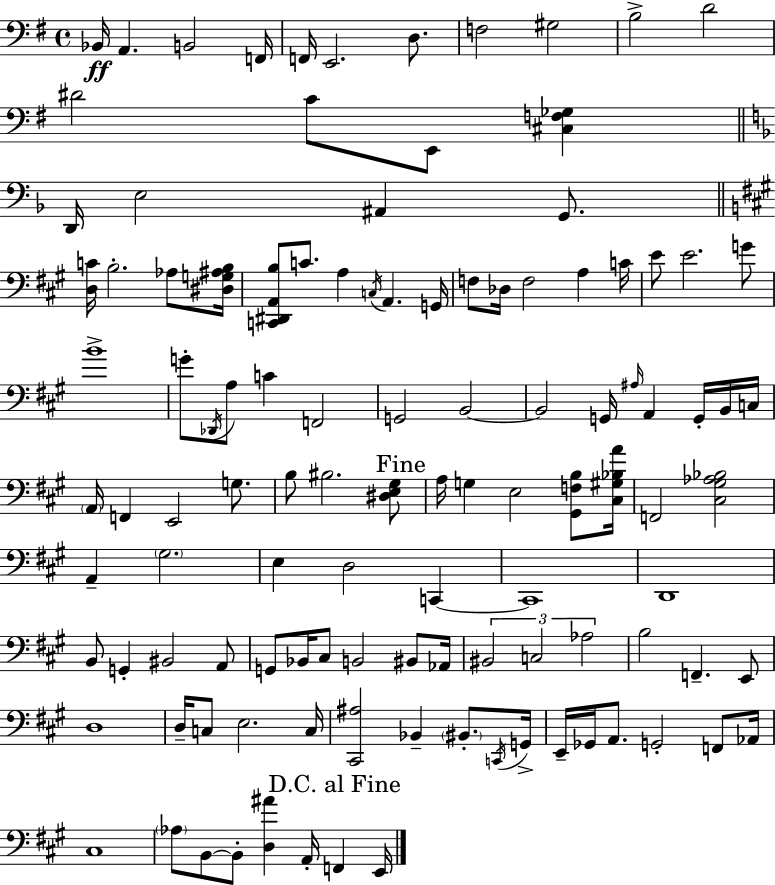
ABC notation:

X:1
T:
M:C
L:1/8
K:G clef=bass
!ff!_B,,/2 A,,3 =B,,4 =F,,/2 | =F,,/2 E,,6 D,3/2 | =F,4 ^G,4 | !accent!B,4 D4 |
^D4 C E,, [^C,=F,_G,]2 ||
K:Dm clef=bass
D,,/2 E,4 ^A,,2 G,,3/2 ||
K:A clef=bass
[D,=C]/2 .B,6 _A, [^D,=G,^A,B,]/2 | [=C,,^D,,A,,B,] =C3/2 A,2 {/=C,/2} A,,3 =G,,/2 | =F, _D,/2 =F,4 A,2 =C/2 | E E6 =G |
!accent!B8 | .=G {/_D,,/2} A, =C2 =F,,4 | =G,,4 B,,4- | B,,4 =G,,/2 {^A,/2} =A,,2 .=G,,/2 B,,/2 =C,/2 |
A,,/2 =F,,2 E,,4 =G,3/2 | B, ^B,6 [^D,E,G,] "^Fine"| A,/2 =G,2 E,4 [^G,,=F,B,] [C,^G,_B,A]/2 | =F,,4 [C,G,_A,_B,]4 |
!tenuto!A,,2 G,6 | E,2 D,4 =C,,2- | =C,,8 | D,,8 |
B,, .=G,,2 ^B,,4 A,, | =G,, _B,,/2 C, =B,,4 ^B,, _A,,/2 | (3^B,,4 =C,4 _A,4 | B,4 !tenuto!=F,,3 E,, |
D,8 | !tenuto!D,/2 =C, E,6 =C,/2 | [C,,^A,]4 !tenuto!_B,,2 .^B,,3/2 {/=C,,/2} !accent!=G,,/2 | !tenuto!E,,/2 _G,,/2 A,,3/2 .=G,,4 =F,, _A,,/2 |
C,8 | _A, B,,- .B,, [D,^A]2 .=A,,/2 =F,,2 E,,/2 "^D.C. al Fine"|]